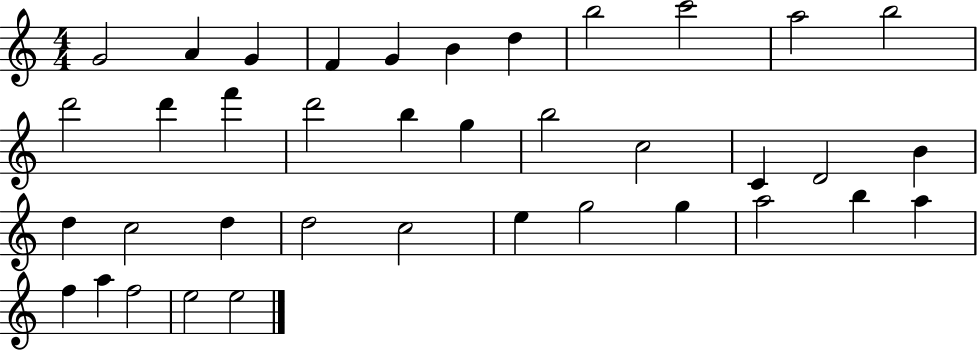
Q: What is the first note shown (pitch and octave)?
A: G4